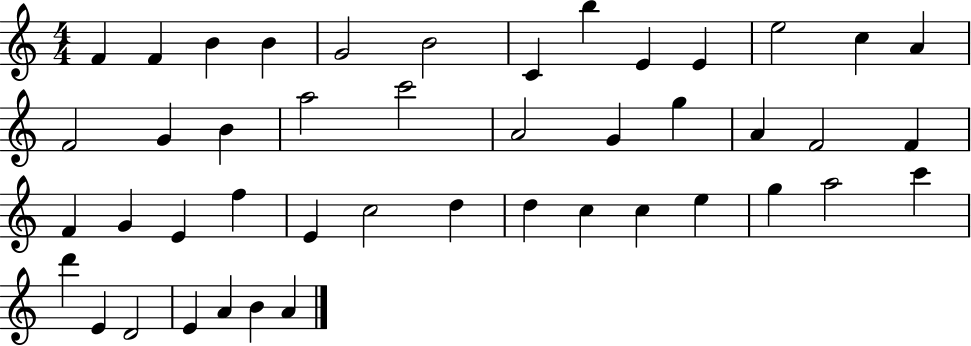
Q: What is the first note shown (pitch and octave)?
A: F4